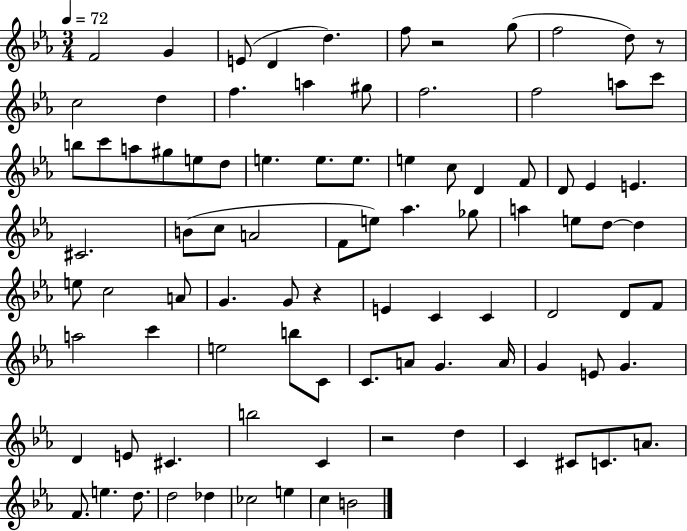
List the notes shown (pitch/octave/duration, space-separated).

F4/h G4/q E4/e D4/q D5/q. F5/e R/h G5/e F5/h D5/e R/e C5/h D5/q F5/q. A5/q G#5/e F5/h. F5/h A5/e C6/e B5/e C6/e A5/e G#5/e E5/e D5/e E5/q. E5/e. E5/e. E5/q C5/e D4/q F4/e D4/e Eb4/q E4/q. C#4/h. B4/e C5/e A4/h F4/e E5/e Ab5/q. Gb5/e A5/q E5/e D5/e D5/q E5/e C5/h A4/e G4/q. G4/e R/q E4/q C4/q C4/q D4/h D4/e F4/e A5/h C6/q E5/h B5/e C4/e C4/e. A4/e G4/q. A4/s G4/q E4/e G4/q. D4/q E4/e C#4/q. B5/h C4/q R/h D5/q C4/q C#4/e C4/e. A4/e. F4/e. E5/q. D5/e. D5/h Db5/q Cb5/h E5/q C5/q B4/h